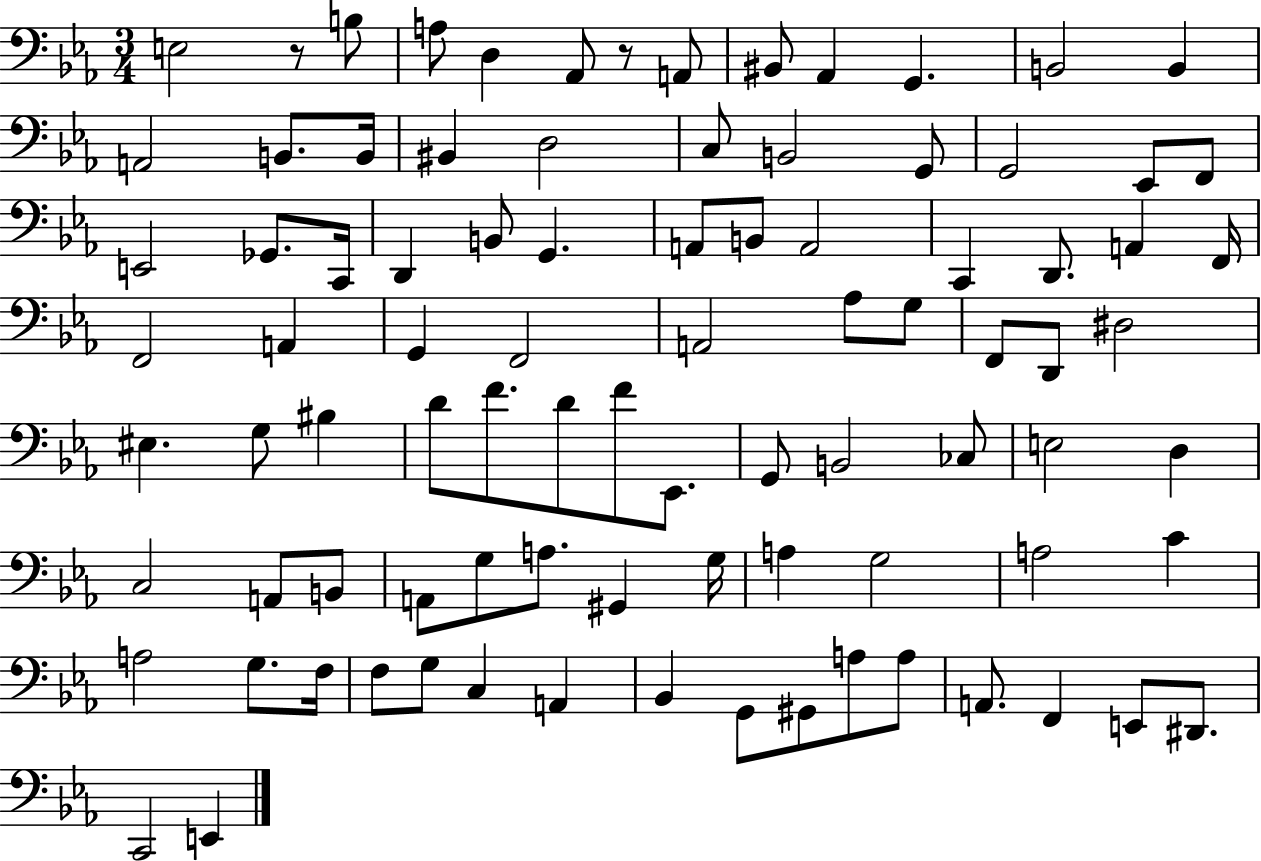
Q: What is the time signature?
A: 3/4